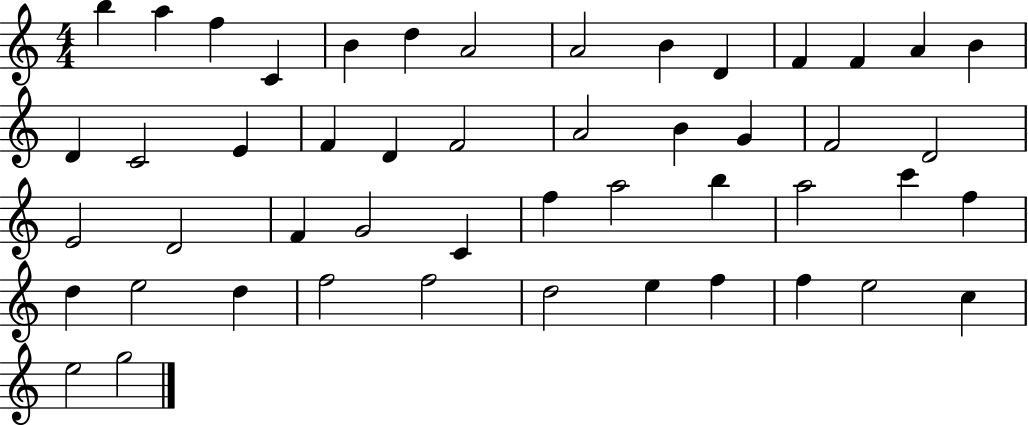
{
  \clef treble
  \numericTimeSignature
  \time 4/4
  \key c \major
  b''4 a''4 f''4 c'4 | b'4 d''4 a'2 | a'2 b'4 d'4 | f'4 f'4 a'4 b'4 | \break d'4 c'2 e'4 | f'4 d'4 f'2 | a'2 b'4 g'4 | f'2 d'2 | \break e'2 d'2 | f'4 g'2 c'4 | f''4 a''2 b''4 | a''2 c'''4 f''4 | \break d''4 e''2 d''4 | f''2 f''2 | d''2 e''4 f''4 | f''4 e''2 c''4 | \break e''2 g''2 | \bar "|."
}